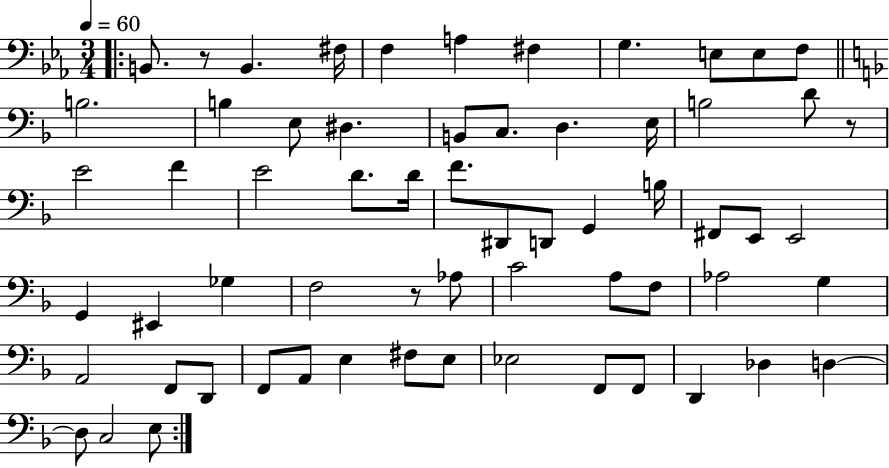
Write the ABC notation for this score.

X:1
T:
M:3/4
L:1/8
Q:1/4=60
K:Eb clef=bass
|: =B,,3/2 z =B,,3 ^F,/2 | F,2 =A,2 ^F,2 | G,3 =E, =E, F, ||
K:F clef=bass
=B,6 | =B,2 E, ^D,3 | =B,, C,3/2 D,3 E,/2 | =B,4 D z |
E4 F2 | E4 D3/2 D/2 | F3/2 ^D,, =D,, G,,2 =B,/2 | ^F,, E,, E,,4 |
G,,2 ^E,,2 _G,2 | F,4 z _A, | C4 A, F, | _A,4 G,2 |
A,,4 F,, D,, | F,, A,, E,2 ^F, E, | _E,4 F,, F,, | D,,2 _D,2 =D,2- |
D, C,4 E, :|